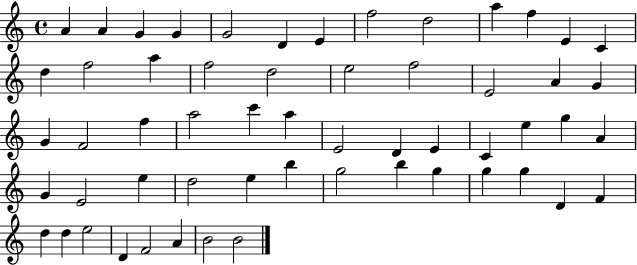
X:1
T:
M:C
L:1/8
K:C
A2 A2 G2 G2 | G4 D2 E2 | f4 d4 | a2 f2 E2 C2 |
d2 f4 a2 | f4 d4 | e4 f4 | E4 A2 G2 |
G2 F4 f2 | a4 c'2 a2 | E4 D2 E2 | C2 e2 g2 A2 |
G2 E4 e2 | d4 e2 b2 | g4 b2 g2 | g2 g2 D2 F2 |
d2 d2 e4 | D2 F4 A2 | B4 B4 |]